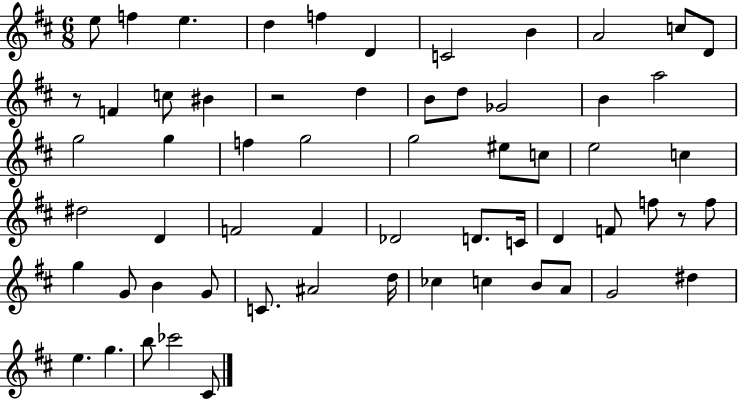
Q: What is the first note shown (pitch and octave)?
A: E5